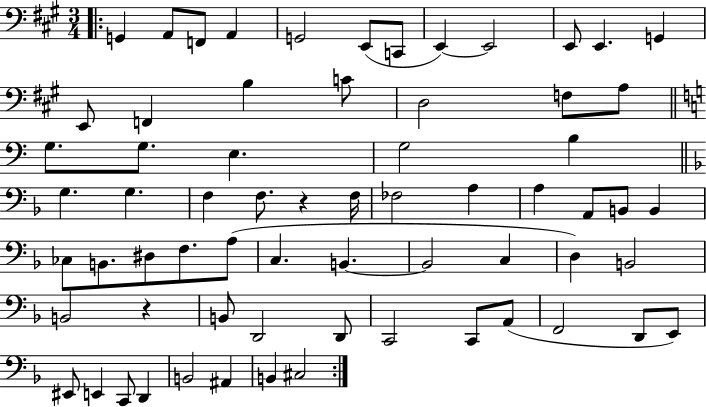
{
  \clef bass
  \numericTimeSignature
  \time 3/4
  \key a \major
  \repeat volta 2 { \bar ".|:" g,4 a,8 f,8 a,4 | g,2 e,8( c,8 | e,4~) e,2 | e,8 e,4. g,4 | \break e,8 f,4 b4 c'8 | d2 f8 a8 | \bar "||" \break \key c \major g8. g8. e4. | g2 b4 | \bar "||" \break \key d \minor g4. g4. | f4 f8. r4 f16 | fes2 a4 | a4 a,8 b,8 b,4 | \break ces8 b,8. dis8 f8. a8( | c4. b,4.~ | b,2 c4 | d4) b,2 | \break b,2 r4 | b,8 d,2 d,8 | c,2 c,8 a,8( | f,2 d,8 e,8) | \break eis,8 e,4 c,8 d,4 | b,2 ais,4 | b,4 cis2 | }
}